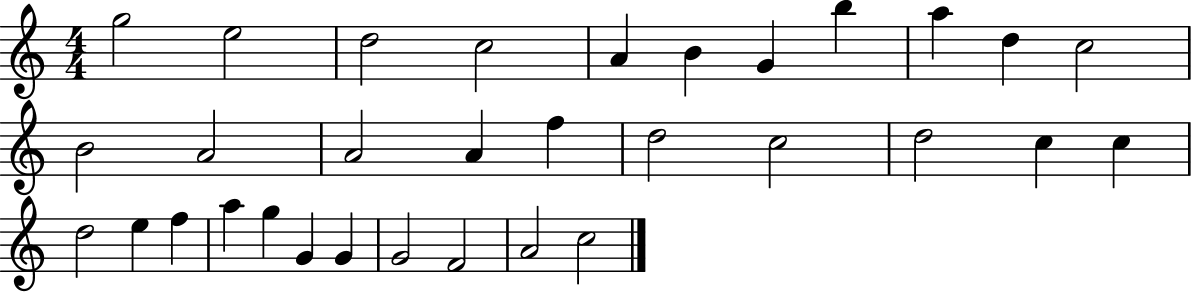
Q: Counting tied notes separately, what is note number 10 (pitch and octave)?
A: D5